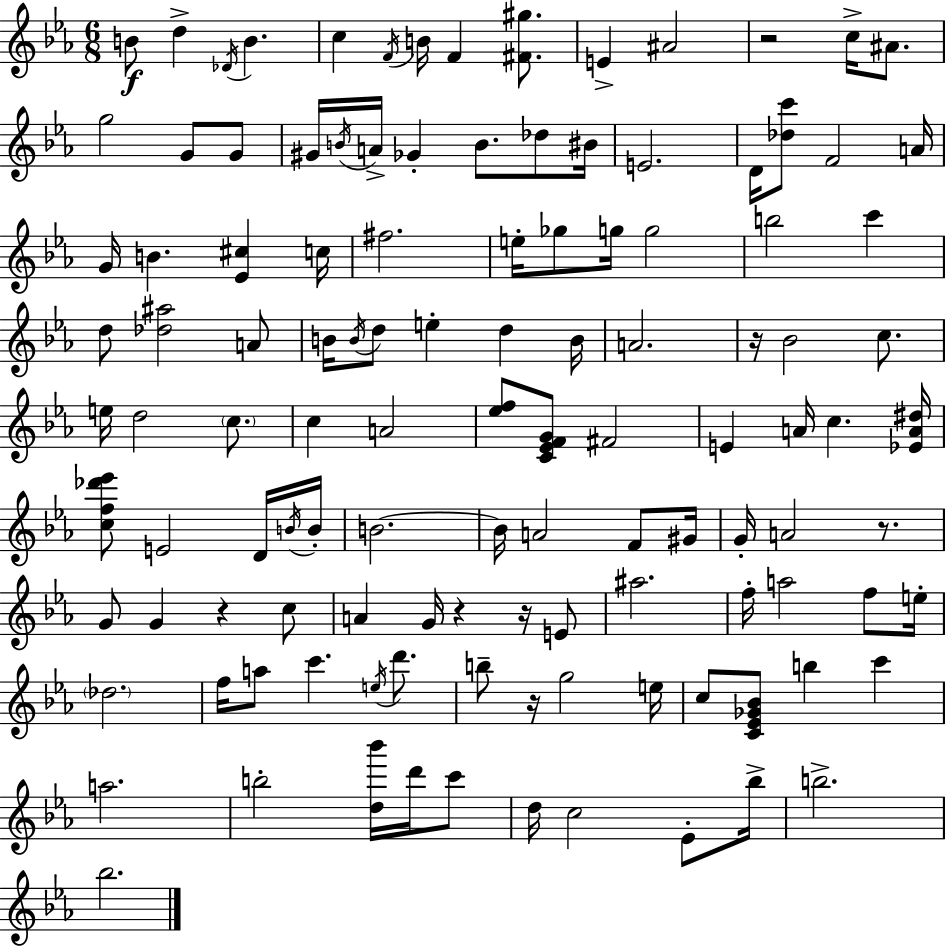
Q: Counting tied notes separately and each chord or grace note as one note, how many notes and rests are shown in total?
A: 117